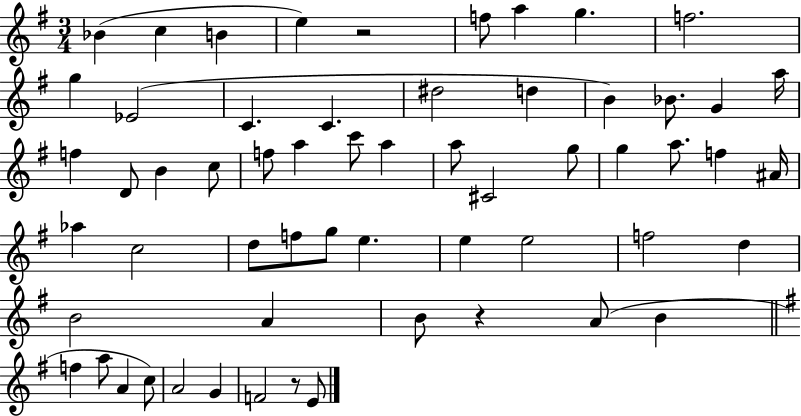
Bb4/q C5/q B4/q E5/q R/h F5/e A5/q G5/q. F5/h. G5/q Eb4/h C4/q. C4/q. D#5/h D5/q B4/q Bb4/e. G4/q A5/s F5/q D4/e B4/q C5/e F5/e A5/q C6/e A5/q A5/e C#4/h G5/e G5/q A5/e. F5/q A#4/s Ab5/q C5/h D5/e F5/e G5/e E5/q. E5/q E5/h F5/h D5/q B4/h A4/q B4/e R/q A4/e B4/q F5/q A5/e A4/q C5/e A4/h G4/q F4/h R/e E4/e